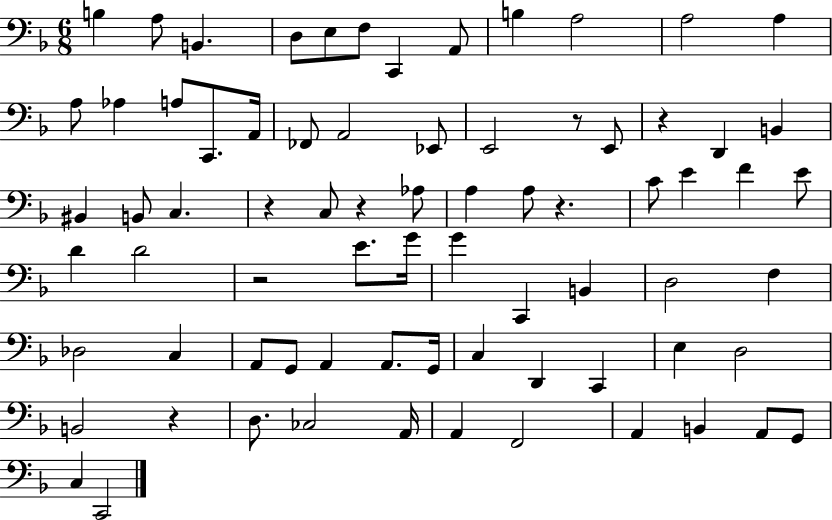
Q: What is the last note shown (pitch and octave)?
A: C2